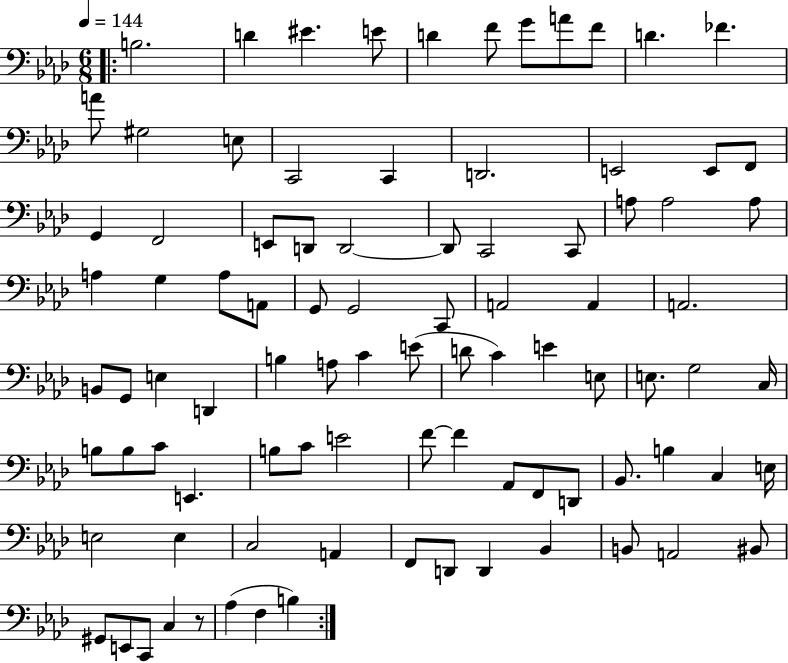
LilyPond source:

{
  \clef bass
  \numericTimeSignature
  \time 6/8
  \key aes \major
  \tempo 4 = 144
  \repeat volta 2 { \bar ".|:" b2. | d'4 eis'4. e'8 | d'4 f'8 g'8 a'8 f'8 | d'4. fes'4. | \break a'8 gis2 e8 | c,2 c,4 | d,2. | e,2 e,8 f,8 | \break g,4 f,2 | e,8 d,8 d,2~ | d,8 c,2 c,8 | a8 a2 a8 | \break a4 g4 a8 a,8 | g,8 g,2 c,8 | a,2 a,4 | a,2. | \break b,8 g,8 e4 d,4 | b4 a8 c'4 e'8( | d'8 c'4) e'4 e8 | e8. g2 c16 | \break b8 b8 c'8 e,4. | b8 c'8 e'2 | f'8~ f'4 aes,8 f,8 d,8 | bes,8. b4 c4 e16 | \break e2 e4 | c2 a,4 | f,8 d,8 d,4 bes,4 | b,8 a,2 bis,8 | \break gis,8 e,8 c,8 c4 r8 | aes4( f4 b4) | }
}